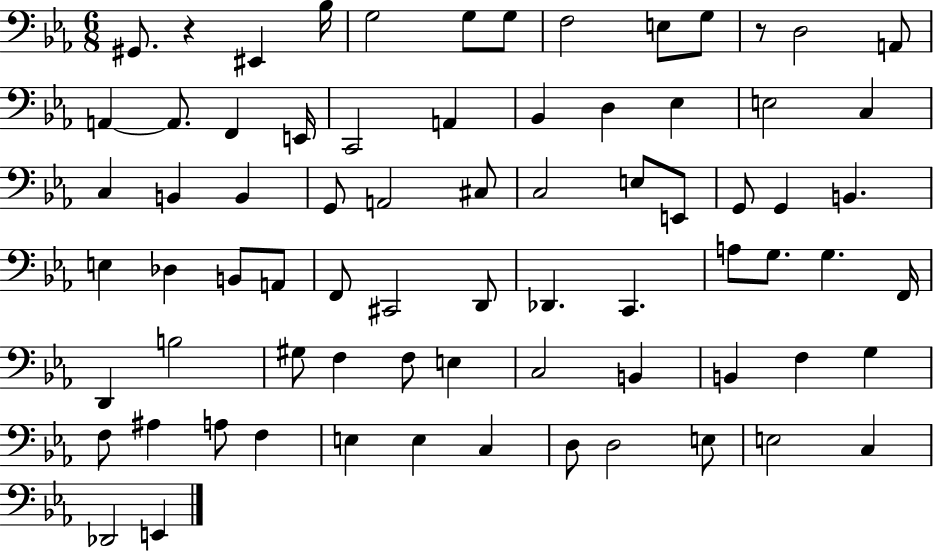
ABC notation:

X:1
T:
M:6/8
L:1/8
K:Eb clef=bass
^G,,3/2 z2 ^E,,2 B,/2 | G,4 G, G, | F,4 =E, G, | z D,4 =A,, |
=A,,2- =A,,3/2 F,,2 =E,,/2 | C,,4 =A,,2 | B,,2 D,2 E,2 | =E,4 C,2 |
C,2 =B,,2 =B,,2 | G,, =A,,4 ^C, | C,4 =E, =E,, | G,, G,,2 =B,,3 |
=E,2 _D,2 =B,, =A,, | F,, ^C,,4 D,, | _D,,3 C,,3 | =A, G,3/2 G,3 F,,/2 |
D,,2 =B,4 | ^G, F,2 F, =E,2 | C,4 =B,,2 | =B,,2 F,2 G,2 |
F, ^A,2 =A, F,2 | =E,2 =E,2 C,2 | D, D,4 =E, | =E,4 C,2 |
_D,,4 =E,,2 |]